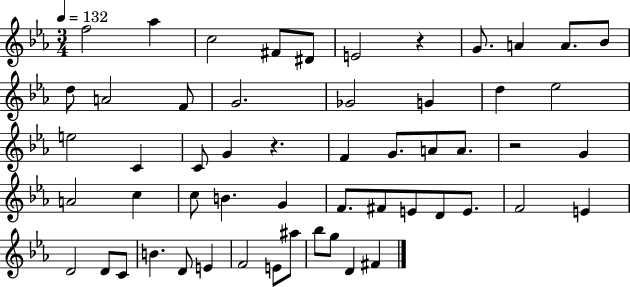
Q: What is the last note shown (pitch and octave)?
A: F#4